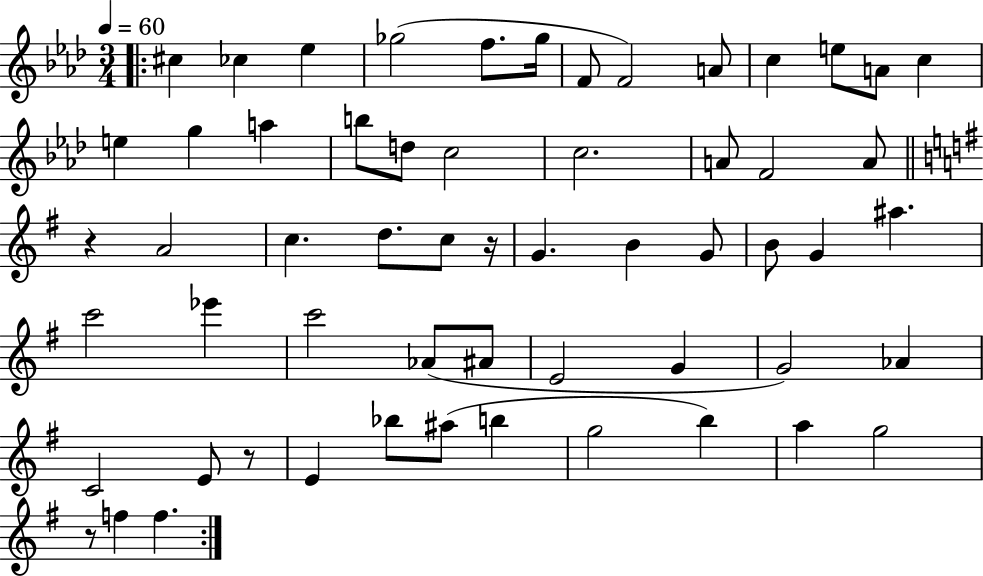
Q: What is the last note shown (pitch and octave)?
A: F5